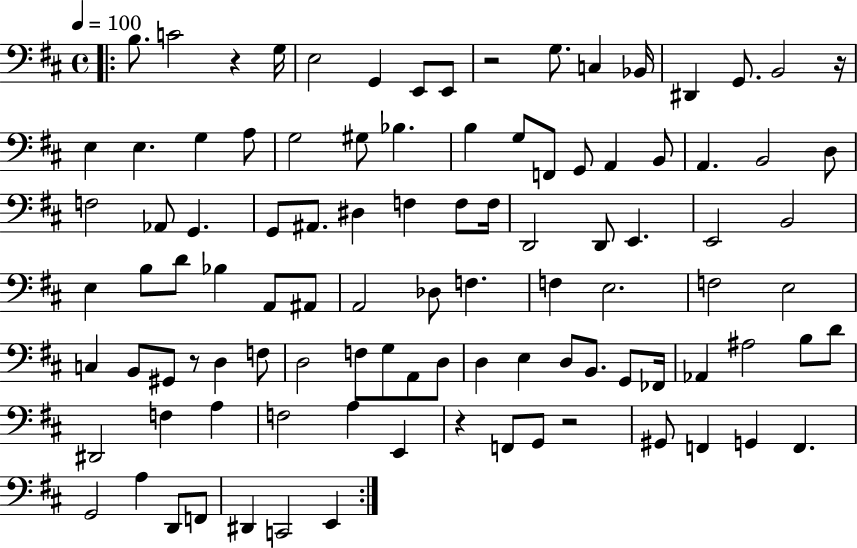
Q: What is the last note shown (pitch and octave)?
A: E2